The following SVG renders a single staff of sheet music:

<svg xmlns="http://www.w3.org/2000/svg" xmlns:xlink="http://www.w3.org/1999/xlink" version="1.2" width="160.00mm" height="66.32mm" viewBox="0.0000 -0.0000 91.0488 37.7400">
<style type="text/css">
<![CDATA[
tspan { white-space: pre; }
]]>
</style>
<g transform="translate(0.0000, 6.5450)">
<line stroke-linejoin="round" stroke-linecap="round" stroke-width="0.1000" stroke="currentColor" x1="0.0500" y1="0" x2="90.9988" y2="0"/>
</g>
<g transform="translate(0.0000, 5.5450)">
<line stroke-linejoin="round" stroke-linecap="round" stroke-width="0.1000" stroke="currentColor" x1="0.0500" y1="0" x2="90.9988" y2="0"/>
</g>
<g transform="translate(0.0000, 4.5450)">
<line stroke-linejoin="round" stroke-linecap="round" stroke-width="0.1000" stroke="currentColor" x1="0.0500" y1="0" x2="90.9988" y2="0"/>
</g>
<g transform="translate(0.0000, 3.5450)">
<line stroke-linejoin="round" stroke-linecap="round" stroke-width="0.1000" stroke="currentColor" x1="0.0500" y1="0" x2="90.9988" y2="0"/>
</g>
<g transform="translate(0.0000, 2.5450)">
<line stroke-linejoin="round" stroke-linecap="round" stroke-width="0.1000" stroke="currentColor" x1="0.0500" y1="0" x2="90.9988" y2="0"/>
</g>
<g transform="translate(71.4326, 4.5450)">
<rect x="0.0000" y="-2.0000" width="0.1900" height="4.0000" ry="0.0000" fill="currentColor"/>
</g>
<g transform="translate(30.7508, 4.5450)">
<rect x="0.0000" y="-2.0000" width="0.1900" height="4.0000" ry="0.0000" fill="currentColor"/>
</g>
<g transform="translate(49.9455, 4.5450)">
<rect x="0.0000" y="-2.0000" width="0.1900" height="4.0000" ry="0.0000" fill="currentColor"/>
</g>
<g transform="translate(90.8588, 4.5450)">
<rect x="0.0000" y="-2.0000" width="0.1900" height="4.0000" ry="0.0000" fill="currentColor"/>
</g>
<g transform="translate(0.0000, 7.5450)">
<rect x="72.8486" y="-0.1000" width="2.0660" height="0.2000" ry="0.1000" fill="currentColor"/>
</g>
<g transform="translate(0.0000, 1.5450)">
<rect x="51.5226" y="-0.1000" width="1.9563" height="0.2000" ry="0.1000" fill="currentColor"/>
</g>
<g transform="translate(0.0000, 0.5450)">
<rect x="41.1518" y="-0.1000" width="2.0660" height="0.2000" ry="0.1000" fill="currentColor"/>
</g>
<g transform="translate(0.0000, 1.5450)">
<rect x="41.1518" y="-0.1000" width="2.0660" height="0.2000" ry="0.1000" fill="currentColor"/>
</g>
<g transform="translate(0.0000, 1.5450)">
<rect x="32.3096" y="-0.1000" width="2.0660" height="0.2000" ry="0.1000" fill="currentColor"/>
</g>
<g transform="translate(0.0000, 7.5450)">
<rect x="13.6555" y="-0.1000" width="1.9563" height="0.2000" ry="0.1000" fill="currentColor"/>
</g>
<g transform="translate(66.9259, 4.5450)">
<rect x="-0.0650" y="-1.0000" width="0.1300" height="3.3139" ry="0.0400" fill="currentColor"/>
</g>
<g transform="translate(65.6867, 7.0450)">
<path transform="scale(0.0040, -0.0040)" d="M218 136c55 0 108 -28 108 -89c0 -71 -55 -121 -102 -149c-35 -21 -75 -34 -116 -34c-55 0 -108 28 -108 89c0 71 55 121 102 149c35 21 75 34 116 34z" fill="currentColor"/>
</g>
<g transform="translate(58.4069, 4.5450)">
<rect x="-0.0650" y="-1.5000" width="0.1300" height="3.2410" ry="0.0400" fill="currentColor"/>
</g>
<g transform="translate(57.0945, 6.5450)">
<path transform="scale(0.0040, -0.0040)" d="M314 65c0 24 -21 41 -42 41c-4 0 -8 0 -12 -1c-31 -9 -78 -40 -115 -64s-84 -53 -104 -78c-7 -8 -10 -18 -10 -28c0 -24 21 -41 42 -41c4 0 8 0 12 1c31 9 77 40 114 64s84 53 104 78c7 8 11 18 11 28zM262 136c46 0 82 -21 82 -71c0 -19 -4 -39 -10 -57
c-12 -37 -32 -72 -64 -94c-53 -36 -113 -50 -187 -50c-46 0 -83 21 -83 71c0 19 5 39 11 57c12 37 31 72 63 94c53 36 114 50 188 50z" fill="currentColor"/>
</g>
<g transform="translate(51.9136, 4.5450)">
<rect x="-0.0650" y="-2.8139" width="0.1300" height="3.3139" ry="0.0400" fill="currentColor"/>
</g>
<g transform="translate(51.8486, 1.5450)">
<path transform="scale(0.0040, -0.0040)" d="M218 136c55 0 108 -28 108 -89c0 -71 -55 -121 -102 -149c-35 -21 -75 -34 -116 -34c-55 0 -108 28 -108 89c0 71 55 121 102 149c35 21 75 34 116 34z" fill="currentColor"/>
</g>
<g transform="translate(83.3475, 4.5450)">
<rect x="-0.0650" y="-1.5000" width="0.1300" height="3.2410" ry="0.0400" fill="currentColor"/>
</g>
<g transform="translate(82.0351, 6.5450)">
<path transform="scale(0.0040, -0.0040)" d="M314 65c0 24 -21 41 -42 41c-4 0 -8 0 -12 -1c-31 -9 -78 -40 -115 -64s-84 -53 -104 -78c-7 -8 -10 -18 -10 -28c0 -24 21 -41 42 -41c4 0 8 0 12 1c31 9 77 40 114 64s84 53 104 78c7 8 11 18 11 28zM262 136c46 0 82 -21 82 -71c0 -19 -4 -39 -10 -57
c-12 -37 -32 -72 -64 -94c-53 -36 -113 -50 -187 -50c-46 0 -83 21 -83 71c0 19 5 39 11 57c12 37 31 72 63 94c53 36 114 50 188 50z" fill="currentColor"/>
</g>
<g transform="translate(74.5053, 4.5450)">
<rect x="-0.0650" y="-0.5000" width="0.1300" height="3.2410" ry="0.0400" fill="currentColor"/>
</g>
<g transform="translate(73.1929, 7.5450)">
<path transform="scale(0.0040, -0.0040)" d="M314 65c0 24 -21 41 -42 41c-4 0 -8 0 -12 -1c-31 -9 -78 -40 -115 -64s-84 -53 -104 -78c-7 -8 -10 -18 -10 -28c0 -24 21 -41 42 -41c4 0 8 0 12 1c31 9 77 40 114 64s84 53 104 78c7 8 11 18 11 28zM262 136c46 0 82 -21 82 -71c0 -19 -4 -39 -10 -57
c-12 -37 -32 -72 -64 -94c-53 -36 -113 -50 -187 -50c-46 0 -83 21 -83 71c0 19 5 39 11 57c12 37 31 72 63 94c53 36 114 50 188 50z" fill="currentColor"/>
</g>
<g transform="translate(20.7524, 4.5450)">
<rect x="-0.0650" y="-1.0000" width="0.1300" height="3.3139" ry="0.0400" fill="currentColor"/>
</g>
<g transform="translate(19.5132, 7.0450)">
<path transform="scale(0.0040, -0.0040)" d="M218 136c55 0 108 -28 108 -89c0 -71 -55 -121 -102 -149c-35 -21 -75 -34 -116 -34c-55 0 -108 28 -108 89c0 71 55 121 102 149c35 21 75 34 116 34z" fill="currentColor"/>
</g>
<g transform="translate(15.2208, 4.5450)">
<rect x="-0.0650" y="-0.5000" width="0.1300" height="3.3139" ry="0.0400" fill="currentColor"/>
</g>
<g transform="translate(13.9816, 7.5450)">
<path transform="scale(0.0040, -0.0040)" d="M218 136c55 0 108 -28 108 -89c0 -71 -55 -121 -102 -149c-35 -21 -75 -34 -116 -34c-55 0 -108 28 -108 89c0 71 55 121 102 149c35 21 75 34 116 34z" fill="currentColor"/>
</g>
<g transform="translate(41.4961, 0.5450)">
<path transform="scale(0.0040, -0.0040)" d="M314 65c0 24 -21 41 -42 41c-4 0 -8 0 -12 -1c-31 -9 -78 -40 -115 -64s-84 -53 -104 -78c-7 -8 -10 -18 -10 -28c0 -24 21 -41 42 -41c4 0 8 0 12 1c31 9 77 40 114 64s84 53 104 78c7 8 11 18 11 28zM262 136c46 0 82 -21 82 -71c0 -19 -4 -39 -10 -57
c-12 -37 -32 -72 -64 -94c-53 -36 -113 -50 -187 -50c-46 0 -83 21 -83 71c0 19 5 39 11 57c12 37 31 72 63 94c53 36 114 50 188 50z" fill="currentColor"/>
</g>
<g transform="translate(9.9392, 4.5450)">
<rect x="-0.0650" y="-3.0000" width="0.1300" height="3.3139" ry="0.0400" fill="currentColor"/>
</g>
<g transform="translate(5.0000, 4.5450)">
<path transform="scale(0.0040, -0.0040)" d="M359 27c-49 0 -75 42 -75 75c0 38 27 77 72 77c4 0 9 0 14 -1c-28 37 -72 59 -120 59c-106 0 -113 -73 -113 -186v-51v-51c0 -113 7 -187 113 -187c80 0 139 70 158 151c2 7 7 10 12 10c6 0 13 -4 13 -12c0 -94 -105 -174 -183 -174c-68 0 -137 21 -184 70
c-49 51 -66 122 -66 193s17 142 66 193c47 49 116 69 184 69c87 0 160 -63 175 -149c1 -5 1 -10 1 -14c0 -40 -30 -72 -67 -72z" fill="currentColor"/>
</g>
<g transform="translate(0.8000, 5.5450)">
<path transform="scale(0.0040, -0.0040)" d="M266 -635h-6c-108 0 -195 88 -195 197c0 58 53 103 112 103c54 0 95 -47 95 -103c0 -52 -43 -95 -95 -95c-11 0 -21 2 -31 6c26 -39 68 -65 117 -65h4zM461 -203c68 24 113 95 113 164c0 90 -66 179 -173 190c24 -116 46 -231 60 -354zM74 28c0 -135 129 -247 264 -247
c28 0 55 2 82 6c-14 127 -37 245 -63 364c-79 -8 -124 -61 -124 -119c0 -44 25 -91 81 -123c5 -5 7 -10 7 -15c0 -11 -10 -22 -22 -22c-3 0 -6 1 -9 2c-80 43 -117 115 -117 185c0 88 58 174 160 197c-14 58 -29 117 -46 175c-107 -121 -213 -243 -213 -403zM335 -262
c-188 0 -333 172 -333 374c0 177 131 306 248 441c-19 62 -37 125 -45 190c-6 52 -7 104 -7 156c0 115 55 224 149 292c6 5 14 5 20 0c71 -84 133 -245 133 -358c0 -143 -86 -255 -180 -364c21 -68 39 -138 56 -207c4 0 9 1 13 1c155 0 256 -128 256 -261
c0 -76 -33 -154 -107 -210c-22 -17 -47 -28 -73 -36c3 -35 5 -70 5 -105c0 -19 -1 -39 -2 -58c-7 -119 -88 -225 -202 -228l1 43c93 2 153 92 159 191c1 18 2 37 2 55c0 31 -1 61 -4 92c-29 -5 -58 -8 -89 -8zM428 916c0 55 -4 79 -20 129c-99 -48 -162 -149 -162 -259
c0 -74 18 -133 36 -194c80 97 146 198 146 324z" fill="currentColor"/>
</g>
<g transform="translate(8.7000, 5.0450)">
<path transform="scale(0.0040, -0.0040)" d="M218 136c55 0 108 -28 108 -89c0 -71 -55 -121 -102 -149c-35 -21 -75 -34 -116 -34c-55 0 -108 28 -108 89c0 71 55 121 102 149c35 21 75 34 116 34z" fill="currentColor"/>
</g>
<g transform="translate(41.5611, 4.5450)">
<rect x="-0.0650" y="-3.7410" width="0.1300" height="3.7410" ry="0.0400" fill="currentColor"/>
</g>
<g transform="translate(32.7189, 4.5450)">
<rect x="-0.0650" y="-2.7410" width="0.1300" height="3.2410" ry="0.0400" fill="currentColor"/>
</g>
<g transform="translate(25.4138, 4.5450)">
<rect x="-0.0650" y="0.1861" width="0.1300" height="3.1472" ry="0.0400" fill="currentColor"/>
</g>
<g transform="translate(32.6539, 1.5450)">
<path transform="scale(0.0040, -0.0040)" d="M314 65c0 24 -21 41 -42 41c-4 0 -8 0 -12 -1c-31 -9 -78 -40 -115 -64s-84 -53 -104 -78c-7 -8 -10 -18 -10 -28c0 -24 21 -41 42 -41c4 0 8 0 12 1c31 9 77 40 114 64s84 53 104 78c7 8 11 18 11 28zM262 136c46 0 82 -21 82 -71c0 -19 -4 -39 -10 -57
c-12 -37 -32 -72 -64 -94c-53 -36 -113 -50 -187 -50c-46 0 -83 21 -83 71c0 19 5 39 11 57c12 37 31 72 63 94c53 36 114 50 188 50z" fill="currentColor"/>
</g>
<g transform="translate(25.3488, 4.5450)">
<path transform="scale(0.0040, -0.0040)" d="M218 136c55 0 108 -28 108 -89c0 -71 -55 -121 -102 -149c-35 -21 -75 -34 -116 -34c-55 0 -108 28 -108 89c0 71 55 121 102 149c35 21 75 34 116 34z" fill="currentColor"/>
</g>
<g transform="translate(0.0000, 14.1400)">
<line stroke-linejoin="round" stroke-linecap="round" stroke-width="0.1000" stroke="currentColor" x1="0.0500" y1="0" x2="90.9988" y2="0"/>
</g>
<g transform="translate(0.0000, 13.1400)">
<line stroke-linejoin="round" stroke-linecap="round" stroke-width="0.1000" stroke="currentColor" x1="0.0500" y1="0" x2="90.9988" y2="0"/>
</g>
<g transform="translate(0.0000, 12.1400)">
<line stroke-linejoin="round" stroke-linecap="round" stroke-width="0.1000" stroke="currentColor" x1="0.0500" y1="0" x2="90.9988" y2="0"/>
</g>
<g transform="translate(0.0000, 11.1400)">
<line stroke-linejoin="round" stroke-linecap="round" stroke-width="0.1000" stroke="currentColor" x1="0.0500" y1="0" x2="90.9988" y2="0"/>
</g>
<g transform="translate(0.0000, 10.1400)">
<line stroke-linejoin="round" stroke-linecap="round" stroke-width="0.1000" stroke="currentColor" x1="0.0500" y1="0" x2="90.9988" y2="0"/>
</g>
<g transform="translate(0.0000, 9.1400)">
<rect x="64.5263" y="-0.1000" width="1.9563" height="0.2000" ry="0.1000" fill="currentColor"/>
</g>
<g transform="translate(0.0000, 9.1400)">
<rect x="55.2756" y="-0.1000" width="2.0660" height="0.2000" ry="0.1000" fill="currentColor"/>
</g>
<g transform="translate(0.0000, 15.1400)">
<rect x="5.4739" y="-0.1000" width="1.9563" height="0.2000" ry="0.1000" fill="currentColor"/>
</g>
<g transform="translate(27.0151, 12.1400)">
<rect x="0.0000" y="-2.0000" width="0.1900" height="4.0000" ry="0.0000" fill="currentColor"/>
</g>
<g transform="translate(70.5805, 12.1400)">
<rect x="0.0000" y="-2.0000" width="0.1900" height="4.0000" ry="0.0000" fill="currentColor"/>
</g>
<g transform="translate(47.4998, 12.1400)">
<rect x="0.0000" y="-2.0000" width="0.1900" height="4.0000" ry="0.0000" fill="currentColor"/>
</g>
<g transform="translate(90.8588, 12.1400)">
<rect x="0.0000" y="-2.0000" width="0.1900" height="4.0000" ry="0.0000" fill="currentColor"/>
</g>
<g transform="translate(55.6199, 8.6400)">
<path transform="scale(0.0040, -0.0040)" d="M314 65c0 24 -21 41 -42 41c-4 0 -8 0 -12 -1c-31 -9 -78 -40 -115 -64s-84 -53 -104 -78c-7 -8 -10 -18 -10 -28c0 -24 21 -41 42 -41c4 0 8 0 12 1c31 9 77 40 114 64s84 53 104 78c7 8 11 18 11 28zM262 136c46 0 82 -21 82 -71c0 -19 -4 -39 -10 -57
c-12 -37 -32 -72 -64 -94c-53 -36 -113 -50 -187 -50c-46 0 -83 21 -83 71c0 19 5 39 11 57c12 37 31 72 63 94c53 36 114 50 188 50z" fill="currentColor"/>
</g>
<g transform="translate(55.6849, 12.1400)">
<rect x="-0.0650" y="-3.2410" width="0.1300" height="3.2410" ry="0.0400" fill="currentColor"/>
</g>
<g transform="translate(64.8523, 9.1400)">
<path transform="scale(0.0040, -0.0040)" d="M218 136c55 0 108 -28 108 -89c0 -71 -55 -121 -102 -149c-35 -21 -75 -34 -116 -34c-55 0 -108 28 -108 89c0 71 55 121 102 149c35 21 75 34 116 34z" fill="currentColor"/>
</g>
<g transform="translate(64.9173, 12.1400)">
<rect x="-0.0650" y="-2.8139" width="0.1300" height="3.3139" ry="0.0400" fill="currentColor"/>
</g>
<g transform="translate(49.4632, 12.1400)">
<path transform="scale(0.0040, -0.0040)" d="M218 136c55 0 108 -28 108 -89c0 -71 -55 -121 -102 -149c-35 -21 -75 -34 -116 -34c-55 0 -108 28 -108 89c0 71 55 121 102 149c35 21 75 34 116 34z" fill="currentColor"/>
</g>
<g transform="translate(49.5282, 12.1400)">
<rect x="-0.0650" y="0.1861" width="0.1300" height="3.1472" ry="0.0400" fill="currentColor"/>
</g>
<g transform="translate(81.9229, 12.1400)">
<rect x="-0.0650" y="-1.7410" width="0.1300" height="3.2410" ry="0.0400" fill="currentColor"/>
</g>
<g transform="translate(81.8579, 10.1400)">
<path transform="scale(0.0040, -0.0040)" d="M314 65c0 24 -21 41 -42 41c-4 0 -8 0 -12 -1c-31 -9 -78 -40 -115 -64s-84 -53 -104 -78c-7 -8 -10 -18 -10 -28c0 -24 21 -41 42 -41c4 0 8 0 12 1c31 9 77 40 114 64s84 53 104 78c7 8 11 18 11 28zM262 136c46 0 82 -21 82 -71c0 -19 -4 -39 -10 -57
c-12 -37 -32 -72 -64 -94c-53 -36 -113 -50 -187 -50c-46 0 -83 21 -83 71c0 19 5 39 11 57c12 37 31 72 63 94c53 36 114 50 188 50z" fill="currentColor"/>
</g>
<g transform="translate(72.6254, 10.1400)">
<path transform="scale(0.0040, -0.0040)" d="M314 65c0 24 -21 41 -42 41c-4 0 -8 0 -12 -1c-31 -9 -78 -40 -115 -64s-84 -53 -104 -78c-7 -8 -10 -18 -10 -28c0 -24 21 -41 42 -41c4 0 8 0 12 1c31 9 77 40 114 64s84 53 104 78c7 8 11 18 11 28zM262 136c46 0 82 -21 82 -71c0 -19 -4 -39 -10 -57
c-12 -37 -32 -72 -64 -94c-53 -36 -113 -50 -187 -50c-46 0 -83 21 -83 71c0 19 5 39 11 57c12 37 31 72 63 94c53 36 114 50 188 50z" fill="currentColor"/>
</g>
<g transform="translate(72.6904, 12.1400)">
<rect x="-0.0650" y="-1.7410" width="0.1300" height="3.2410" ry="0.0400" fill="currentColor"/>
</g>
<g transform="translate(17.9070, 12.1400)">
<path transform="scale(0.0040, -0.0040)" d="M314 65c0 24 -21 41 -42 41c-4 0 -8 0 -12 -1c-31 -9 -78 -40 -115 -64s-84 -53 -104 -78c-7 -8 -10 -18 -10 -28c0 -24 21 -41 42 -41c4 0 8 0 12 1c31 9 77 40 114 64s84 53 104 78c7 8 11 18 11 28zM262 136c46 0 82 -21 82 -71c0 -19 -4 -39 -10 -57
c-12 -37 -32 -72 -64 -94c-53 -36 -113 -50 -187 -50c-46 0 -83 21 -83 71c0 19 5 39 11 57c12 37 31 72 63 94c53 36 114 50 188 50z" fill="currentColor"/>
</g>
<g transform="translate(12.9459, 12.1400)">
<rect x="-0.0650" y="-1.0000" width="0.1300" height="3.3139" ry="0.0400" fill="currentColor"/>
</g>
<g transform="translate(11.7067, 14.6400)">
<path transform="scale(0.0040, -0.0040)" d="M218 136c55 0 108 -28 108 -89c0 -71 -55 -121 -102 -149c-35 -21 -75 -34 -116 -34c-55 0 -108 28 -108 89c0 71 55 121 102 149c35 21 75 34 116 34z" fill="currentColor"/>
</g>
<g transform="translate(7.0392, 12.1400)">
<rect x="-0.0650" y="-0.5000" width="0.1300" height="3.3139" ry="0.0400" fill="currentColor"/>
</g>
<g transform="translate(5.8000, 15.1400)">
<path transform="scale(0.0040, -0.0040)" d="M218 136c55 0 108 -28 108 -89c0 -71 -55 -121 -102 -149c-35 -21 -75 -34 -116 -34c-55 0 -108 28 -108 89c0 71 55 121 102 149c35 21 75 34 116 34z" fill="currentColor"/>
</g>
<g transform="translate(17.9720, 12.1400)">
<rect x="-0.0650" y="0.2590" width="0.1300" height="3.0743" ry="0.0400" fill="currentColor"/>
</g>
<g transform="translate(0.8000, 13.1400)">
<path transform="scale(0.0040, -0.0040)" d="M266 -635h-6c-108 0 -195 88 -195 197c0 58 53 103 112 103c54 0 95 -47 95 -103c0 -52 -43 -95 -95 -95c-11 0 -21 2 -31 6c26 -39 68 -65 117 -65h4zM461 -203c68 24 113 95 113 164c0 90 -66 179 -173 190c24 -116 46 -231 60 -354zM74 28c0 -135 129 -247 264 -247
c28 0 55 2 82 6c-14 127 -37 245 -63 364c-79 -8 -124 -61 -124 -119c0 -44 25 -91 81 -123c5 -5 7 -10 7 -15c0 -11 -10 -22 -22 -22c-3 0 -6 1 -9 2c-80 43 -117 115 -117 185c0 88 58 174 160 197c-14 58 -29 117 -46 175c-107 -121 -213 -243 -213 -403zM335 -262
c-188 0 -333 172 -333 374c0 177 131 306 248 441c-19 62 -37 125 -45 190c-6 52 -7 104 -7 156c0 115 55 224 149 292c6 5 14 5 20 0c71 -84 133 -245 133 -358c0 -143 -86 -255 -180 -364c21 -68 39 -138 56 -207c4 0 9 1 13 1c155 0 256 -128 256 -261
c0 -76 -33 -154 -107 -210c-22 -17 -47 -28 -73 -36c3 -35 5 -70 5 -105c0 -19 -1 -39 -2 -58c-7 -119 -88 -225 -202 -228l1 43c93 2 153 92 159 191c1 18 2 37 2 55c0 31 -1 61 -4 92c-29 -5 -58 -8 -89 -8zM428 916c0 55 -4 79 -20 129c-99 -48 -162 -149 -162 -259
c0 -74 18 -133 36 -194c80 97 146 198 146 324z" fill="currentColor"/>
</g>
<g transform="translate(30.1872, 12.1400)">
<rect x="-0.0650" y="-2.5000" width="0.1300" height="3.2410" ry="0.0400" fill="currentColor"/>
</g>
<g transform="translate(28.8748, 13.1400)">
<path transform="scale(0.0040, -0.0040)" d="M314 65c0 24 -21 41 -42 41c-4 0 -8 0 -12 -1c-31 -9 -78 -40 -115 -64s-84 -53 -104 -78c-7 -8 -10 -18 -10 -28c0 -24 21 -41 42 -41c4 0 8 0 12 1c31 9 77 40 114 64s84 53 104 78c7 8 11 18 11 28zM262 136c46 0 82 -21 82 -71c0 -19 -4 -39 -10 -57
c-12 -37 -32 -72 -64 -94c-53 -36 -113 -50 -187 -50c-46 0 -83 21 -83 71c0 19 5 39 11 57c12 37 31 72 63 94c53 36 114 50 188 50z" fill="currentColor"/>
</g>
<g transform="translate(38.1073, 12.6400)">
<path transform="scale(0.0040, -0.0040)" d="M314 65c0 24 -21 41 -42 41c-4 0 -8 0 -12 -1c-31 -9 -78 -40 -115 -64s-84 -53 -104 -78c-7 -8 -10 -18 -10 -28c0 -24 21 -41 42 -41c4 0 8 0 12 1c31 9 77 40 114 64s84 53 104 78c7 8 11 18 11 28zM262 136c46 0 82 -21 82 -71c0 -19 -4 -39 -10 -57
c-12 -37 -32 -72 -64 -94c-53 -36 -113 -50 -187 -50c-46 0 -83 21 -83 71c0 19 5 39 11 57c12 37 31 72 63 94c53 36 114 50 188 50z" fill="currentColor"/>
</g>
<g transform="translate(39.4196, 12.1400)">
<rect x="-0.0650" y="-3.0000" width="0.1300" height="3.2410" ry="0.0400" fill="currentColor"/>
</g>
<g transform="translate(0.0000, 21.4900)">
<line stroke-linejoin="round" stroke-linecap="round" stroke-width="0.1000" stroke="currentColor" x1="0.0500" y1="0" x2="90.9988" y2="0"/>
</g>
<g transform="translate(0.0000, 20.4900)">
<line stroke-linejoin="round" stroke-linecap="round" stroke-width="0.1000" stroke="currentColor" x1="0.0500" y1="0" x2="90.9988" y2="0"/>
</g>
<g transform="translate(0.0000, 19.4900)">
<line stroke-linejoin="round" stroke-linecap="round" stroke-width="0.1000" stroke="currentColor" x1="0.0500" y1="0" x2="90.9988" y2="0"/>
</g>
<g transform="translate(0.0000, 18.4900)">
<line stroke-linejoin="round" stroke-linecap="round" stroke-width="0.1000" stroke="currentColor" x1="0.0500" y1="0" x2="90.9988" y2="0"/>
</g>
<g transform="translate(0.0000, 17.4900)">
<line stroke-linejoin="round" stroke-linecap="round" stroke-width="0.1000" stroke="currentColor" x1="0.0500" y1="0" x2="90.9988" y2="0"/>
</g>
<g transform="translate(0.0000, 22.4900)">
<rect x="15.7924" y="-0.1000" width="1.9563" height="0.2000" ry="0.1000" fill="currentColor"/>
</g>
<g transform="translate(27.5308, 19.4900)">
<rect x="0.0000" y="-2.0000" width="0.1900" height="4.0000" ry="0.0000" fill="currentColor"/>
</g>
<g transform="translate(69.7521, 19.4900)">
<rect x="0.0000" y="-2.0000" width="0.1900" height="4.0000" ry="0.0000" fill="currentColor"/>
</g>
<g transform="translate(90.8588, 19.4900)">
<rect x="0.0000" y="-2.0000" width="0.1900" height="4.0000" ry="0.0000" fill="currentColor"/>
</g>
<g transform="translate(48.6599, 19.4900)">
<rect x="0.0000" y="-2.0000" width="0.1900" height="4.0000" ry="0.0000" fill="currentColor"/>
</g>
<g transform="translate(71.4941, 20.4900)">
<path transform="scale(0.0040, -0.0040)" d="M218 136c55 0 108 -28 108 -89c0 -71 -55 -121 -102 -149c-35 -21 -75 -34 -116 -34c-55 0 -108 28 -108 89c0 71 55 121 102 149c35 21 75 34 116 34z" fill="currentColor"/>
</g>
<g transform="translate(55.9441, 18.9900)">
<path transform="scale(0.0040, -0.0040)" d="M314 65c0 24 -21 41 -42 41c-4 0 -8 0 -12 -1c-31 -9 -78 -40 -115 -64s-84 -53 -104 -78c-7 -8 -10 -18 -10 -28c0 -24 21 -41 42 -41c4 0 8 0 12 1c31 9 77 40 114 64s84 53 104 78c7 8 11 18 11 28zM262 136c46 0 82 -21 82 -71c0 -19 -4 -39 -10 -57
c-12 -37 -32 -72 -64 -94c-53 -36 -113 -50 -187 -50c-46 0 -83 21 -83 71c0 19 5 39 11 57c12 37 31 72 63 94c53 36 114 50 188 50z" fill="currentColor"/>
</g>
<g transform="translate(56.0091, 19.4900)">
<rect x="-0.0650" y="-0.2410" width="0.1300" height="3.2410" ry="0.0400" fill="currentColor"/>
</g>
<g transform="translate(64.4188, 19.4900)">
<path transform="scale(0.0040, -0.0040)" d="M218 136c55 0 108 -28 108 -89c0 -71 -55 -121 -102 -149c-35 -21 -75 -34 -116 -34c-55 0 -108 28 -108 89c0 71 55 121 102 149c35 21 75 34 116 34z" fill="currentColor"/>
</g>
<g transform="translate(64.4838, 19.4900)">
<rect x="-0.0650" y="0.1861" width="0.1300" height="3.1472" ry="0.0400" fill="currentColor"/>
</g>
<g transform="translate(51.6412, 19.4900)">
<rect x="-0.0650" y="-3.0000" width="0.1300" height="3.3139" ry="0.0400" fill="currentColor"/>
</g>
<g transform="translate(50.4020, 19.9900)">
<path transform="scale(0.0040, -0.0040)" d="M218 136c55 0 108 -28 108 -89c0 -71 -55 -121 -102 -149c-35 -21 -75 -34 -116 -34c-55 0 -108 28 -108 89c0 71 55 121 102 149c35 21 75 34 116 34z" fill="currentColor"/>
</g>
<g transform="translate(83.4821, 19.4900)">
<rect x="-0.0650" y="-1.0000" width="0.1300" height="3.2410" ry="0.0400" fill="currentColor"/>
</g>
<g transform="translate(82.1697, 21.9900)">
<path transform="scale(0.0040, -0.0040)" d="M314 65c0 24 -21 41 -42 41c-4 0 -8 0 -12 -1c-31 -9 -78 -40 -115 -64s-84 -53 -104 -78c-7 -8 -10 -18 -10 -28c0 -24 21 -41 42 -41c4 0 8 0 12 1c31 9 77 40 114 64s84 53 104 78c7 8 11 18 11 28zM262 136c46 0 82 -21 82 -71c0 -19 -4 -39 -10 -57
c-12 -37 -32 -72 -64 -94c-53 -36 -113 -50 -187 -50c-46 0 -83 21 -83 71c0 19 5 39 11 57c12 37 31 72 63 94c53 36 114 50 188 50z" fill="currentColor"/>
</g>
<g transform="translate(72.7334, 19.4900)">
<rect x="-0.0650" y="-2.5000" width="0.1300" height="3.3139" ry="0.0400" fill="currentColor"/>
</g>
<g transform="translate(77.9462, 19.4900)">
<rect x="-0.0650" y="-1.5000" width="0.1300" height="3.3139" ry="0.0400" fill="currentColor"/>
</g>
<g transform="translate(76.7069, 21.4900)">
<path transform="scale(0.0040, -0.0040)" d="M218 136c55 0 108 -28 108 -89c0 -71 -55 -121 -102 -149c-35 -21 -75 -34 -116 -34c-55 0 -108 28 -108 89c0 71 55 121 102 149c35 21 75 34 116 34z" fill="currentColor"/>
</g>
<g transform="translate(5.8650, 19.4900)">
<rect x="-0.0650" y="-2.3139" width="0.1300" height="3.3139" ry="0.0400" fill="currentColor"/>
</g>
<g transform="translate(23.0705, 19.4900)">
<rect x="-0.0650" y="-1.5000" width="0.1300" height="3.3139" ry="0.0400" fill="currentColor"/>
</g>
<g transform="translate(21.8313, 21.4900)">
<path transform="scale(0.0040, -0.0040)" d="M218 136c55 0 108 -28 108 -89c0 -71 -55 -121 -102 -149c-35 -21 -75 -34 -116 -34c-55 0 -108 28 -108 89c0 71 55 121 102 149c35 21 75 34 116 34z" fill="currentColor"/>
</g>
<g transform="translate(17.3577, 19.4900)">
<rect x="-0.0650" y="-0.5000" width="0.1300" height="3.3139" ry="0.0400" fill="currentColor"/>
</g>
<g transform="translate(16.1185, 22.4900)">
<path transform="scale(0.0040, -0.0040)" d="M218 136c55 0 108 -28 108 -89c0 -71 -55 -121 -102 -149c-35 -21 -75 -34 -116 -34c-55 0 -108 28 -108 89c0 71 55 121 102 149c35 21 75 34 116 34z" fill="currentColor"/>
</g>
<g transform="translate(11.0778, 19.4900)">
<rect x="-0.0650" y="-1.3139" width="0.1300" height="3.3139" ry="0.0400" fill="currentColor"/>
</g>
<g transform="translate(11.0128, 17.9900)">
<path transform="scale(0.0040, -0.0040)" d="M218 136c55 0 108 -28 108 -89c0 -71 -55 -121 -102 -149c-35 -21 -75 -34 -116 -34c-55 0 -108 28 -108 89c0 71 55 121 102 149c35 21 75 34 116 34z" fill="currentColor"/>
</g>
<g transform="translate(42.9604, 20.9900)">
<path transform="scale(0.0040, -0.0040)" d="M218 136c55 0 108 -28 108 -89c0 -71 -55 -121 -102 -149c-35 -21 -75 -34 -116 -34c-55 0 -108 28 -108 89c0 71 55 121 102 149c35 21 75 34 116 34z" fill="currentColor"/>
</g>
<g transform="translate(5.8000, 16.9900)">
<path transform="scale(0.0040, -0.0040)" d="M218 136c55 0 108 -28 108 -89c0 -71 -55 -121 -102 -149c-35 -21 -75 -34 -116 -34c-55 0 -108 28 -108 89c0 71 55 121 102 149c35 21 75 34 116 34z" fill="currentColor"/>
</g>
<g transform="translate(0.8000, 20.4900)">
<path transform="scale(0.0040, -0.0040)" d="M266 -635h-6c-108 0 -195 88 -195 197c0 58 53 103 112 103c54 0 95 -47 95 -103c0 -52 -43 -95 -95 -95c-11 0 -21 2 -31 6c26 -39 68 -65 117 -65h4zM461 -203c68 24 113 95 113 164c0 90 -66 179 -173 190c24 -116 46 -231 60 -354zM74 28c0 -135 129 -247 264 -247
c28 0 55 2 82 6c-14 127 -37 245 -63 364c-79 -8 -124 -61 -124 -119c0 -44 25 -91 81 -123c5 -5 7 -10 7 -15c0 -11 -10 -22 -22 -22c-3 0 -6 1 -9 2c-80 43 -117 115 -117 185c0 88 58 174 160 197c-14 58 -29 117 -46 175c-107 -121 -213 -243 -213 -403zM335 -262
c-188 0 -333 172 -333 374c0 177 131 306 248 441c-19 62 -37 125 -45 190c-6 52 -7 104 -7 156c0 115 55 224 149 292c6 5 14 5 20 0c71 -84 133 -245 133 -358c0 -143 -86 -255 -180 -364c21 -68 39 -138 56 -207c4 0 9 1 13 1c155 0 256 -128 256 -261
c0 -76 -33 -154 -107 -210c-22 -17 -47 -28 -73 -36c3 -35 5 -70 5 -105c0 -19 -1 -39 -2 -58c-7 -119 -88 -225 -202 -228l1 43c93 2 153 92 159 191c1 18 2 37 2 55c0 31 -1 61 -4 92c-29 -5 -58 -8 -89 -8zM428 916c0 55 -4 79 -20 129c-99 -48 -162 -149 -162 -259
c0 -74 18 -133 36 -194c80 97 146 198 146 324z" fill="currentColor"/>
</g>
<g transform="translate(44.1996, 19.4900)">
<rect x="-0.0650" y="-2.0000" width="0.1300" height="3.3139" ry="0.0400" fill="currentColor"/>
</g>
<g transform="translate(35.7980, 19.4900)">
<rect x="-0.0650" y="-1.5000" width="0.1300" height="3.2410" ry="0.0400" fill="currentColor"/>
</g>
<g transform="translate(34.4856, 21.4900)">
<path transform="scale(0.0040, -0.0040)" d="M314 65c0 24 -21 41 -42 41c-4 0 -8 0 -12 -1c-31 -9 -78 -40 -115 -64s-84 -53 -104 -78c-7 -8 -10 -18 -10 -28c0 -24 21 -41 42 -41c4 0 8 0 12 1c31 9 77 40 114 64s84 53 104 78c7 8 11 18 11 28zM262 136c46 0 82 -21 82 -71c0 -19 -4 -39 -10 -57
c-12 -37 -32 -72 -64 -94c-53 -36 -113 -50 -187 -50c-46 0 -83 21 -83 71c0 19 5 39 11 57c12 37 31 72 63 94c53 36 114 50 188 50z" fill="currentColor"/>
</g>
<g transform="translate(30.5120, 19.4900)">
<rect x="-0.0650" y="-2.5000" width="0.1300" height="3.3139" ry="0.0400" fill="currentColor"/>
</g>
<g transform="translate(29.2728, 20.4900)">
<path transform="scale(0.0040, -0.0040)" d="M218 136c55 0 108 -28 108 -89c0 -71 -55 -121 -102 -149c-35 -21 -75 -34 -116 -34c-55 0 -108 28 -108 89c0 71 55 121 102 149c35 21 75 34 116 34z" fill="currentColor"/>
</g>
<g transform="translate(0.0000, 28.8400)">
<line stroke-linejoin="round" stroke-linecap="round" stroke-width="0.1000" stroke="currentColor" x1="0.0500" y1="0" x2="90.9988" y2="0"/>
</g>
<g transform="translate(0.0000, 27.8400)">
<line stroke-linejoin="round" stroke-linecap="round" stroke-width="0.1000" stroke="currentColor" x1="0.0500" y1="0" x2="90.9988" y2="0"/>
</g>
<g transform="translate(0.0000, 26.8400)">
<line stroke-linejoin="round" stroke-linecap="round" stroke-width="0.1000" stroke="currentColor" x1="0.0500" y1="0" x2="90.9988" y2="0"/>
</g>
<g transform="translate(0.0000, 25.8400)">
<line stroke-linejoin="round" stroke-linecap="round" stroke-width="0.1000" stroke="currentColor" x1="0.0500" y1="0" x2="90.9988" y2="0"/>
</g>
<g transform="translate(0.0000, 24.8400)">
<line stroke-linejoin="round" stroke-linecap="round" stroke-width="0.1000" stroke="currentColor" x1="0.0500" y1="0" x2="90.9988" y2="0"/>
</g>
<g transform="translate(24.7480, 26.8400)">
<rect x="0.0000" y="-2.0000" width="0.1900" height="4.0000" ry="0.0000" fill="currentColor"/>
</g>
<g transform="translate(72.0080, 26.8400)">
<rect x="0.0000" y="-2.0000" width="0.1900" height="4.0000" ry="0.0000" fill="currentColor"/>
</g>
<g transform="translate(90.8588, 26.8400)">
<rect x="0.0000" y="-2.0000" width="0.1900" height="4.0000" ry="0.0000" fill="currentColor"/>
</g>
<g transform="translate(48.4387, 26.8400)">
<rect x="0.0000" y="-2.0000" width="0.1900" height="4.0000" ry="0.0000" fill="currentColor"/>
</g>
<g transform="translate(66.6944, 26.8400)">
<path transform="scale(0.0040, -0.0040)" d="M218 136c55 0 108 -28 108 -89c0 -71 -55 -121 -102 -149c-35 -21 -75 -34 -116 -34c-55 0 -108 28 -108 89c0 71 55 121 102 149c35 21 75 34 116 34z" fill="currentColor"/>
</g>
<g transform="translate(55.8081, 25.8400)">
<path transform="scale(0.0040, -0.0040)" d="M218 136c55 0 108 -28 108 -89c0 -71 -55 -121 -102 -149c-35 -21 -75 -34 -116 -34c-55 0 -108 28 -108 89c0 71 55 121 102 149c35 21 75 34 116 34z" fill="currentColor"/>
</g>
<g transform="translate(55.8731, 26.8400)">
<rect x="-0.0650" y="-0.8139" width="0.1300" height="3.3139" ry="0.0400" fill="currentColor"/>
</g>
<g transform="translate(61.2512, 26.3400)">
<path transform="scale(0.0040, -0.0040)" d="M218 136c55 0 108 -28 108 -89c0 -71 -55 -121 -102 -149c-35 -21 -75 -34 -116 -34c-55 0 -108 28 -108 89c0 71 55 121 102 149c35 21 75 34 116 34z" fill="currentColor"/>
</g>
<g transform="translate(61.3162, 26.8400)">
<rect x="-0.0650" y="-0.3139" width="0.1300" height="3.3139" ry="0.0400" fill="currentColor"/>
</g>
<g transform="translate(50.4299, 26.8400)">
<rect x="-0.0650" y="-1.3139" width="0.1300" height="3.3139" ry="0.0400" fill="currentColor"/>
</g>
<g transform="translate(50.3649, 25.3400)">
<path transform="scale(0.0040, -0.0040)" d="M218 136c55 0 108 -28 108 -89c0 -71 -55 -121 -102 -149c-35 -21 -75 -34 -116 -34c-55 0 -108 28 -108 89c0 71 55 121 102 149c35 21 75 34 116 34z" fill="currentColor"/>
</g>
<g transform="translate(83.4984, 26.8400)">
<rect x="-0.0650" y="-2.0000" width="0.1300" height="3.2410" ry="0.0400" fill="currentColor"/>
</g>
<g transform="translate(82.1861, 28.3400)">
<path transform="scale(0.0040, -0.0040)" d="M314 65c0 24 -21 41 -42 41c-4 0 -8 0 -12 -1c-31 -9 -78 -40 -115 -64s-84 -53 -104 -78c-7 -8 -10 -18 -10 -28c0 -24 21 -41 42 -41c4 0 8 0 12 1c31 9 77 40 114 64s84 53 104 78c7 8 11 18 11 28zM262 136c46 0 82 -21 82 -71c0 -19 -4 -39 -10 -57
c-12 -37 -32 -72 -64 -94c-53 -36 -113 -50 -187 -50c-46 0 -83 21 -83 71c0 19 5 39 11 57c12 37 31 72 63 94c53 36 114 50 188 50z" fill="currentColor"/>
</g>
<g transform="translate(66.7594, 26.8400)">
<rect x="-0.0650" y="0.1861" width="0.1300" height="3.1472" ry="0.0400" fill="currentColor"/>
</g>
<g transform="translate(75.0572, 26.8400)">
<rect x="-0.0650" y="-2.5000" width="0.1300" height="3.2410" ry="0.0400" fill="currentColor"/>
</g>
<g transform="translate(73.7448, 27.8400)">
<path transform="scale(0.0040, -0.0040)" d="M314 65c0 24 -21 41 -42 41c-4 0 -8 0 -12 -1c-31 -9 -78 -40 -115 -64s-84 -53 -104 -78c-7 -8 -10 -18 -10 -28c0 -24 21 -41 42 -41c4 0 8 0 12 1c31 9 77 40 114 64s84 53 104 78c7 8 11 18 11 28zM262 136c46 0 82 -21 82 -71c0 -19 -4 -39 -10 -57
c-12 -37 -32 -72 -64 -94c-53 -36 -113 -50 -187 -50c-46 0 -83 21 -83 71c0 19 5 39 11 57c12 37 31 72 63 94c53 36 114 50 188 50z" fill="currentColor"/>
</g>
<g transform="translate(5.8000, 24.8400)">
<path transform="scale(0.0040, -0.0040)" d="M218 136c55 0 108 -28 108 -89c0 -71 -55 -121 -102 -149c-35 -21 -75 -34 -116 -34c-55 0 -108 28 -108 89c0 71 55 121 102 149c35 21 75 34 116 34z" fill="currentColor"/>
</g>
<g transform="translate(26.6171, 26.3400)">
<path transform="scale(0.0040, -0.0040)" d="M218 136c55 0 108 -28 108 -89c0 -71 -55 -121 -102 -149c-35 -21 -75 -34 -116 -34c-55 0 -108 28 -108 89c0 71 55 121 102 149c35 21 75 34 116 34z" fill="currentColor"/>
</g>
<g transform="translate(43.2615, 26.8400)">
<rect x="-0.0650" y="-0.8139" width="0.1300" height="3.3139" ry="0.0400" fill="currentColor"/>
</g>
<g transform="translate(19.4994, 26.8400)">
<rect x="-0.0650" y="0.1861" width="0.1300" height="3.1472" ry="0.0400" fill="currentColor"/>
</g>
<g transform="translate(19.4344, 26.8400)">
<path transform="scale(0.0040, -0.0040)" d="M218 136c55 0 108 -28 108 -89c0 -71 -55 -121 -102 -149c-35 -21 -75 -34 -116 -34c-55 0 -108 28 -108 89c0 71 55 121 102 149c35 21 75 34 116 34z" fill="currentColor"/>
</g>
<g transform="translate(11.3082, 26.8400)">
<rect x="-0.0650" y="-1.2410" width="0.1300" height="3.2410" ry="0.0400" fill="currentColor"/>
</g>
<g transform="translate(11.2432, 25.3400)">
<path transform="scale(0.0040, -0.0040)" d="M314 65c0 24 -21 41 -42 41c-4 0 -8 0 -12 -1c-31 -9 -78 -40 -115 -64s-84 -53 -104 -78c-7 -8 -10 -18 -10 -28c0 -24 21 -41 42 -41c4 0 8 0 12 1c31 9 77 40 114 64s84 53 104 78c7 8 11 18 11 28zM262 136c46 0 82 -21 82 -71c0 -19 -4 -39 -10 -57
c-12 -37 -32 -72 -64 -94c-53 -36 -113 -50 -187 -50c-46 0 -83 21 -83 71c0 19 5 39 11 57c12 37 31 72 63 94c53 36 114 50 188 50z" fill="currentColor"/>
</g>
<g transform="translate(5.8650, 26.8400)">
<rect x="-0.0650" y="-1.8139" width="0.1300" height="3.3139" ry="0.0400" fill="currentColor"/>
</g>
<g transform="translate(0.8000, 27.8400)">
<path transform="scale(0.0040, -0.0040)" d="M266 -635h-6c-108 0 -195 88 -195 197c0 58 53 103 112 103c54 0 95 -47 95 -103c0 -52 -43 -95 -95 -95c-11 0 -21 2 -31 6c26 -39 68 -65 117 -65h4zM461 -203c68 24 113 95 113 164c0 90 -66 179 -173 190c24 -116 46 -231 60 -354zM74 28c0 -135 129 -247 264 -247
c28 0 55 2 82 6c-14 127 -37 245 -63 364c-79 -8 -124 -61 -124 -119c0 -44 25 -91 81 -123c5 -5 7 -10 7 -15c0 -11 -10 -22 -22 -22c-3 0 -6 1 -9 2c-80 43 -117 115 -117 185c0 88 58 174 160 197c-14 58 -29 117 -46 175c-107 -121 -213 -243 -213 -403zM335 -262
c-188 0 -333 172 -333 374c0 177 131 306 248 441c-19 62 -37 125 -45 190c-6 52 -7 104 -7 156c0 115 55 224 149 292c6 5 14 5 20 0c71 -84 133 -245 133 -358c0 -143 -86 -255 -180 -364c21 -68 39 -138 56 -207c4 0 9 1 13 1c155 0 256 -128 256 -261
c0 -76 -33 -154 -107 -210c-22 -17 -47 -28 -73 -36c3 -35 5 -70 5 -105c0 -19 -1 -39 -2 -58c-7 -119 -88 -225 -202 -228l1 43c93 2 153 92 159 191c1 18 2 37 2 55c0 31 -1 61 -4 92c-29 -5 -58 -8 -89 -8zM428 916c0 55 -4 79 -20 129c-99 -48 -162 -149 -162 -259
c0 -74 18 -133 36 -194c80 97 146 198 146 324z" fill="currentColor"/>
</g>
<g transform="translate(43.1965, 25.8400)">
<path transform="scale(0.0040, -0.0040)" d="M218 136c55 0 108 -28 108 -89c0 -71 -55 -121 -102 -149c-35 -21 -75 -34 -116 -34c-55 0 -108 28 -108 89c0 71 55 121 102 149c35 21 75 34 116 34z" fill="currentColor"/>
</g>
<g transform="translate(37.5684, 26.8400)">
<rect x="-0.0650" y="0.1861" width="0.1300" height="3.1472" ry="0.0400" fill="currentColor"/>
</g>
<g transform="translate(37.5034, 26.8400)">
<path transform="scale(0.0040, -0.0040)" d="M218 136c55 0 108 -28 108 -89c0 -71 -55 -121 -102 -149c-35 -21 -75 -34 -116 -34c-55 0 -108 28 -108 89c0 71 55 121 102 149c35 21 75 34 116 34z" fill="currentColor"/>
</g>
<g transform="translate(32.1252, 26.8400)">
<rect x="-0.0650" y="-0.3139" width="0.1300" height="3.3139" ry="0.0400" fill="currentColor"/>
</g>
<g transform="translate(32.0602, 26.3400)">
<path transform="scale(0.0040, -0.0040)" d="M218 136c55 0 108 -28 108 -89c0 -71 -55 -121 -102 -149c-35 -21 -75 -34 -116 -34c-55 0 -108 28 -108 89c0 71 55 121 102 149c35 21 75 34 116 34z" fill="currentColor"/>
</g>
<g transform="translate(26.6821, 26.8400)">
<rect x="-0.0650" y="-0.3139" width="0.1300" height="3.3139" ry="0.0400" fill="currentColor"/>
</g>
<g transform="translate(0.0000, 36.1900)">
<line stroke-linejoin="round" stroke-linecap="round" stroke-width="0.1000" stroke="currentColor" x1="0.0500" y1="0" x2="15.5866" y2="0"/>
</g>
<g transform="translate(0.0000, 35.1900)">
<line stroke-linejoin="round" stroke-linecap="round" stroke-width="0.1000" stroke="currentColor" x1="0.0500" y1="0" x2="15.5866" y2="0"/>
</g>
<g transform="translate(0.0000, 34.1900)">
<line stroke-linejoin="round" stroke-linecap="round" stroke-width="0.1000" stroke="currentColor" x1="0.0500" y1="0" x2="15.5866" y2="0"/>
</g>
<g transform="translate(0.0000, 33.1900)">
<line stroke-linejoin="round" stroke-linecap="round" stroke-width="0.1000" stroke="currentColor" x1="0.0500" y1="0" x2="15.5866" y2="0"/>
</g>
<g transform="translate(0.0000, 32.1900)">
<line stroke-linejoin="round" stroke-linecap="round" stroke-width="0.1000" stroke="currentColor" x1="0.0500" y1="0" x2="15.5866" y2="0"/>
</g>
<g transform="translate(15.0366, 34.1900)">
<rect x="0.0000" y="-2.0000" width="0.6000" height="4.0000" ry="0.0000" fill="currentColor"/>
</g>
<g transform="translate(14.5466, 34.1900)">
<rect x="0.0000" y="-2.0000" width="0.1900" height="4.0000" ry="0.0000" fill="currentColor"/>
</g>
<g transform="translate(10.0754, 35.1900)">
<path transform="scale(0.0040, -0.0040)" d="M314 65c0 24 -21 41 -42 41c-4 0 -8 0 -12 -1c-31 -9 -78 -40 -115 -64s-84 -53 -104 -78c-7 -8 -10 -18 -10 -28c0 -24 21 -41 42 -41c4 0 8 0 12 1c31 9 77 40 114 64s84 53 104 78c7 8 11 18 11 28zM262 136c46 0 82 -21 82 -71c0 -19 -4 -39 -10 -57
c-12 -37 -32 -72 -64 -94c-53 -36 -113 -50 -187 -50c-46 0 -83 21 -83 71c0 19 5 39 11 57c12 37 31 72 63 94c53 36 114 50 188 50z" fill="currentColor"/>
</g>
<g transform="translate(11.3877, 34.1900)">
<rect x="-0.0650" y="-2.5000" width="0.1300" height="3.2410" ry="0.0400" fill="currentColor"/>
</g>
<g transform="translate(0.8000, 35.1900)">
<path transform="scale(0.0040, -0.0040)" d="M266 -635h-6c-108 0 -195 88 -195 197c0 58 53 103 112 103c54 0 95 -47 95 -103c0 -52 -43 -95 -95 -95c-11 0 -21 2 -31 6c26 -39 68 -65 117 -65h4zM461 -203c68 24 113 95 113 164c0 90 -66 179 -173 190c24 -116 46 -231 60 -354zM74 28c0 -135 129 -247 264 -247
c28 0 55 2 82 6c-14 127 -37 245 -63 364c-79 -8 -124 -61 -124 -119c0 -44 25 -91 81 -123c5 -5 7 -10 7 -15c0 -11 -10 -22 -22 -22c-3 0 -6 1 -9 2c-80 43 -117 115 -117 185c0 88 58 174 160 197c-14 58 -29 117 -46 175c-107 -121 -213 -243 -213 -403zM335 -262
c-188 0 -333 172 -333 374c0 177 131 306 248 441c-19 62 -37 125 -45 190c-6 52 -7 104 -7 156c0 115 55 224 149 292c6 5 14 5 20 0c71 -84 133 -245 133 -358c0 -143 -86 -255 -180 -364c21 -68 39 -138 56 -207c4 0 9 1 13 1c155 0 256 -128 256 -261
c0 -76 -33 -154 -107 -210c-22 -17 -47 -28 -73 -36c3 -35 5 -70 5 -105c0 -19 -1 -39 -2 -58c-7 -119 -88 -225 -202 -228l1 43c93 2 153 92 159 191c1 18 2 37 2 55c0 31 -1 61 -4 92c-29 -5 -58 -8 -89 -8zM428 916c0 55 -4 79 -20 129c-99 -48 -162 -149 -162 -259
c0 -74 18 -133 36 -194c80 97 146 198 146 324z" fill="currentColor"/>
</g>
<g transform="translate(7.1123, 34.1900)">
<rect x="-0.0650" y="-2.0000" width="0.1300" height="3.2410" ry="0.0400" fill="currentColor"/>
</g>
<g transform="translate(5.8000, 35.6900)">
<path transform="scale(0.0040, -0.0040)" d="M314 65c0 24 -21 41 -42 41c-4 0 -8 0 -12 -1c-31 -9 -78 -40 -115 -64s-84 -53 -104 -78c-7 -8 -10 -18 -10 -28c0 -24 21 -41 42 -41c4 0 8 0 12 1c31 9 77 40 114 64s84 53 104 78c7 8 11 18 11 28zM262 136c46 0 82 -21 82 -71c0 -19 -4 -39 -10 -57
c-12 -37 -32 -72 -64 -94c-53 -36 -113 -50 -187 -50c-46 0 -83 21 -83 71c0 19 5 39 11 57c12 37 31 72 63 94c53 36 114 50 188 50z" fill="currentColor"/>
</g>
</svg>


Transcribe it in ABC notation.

X:1
T:
M:C
L:1/8
K:C
A2 C2 D2 B2 | a4 c'4 | a2 E4 D2 | C4 E4 |
C2 D2 B4 | G4 A4 | B2 b4 a2 | f4 f4 |
g2 e2 C2 E2 | G2 E4 F2 | A2 c4 B2 | G2 E2 D4 |
f2 e4 B2 | c2 c2 B2 d2 | e2 d2 c2 B2 | G4 F4 |
F4 G4 |]